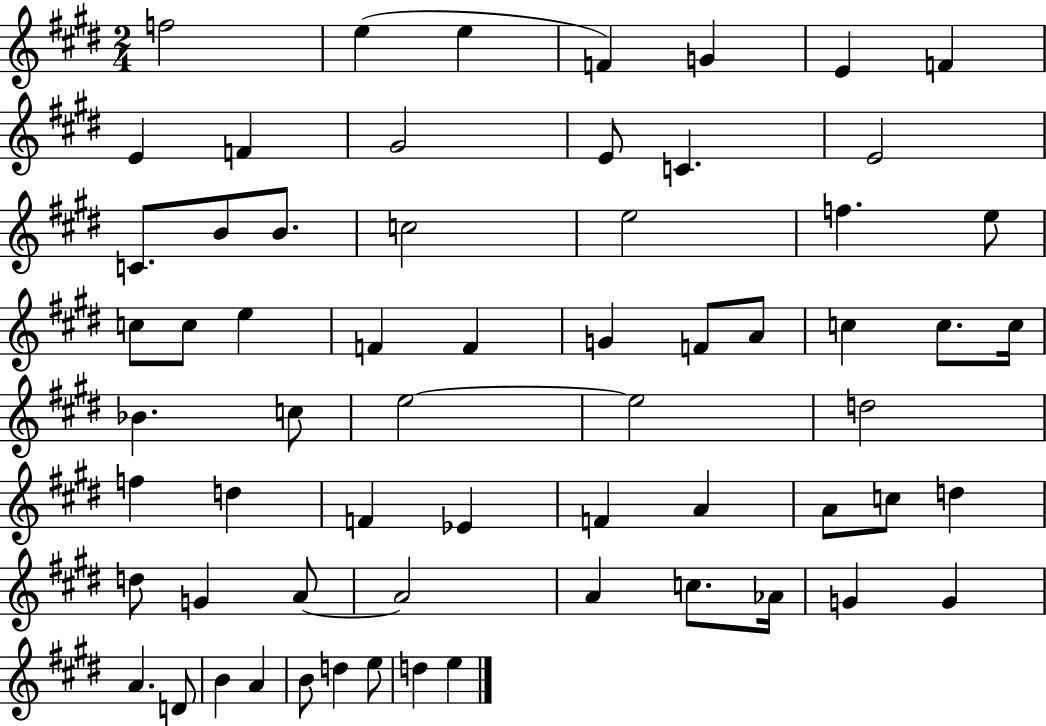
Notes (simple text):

F5/h E5/q E5/q F4/q G4/q E4/q F4/q E4/q F4/q G#4/h E4/e C4/q. E4/h C4/e. B4/e B4/e. C5/h E5/h F5/q. E5/e C5/e C5/e E5/q F4/q F4/q G4/q F4/e A4/e C5/q C5/e. C5/s Bb4/q. C5/e E5/h E5/h D5/h F5/q D5/q F4/q Eb4/q F4/q A4/q A4/e C5/e D5/q D5/e G4/q A4/e A4/h A4/q C5/e. Ab4/s G4/q G4/q A4/q. D4/e B4/q A4/q B4/e D5/q E5/e D5/q E5/q